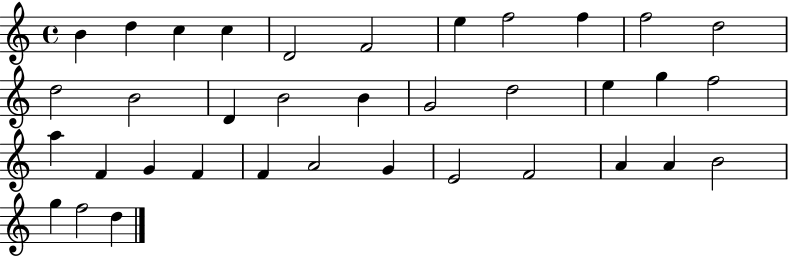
{
  \clef treble
  \time 4/4
  \defaultTimeSignature
  \key c \major
  b'4 d''4 c''4 c''4 | d'2 f'2 | e''4 f''2 f''4 | f''2 d''2 | \break d''2 b'2 | d'4 b'2 b'4 | g'2 d''2 | e''4 g''4 f''2 | \break a''4 f'4 g'4 f'4 | f'4 a'2 g'4 | e'2 f'2 | a'4 a'4 b'2 | \break g''4 f''2 d''4 | \bar "|."
}